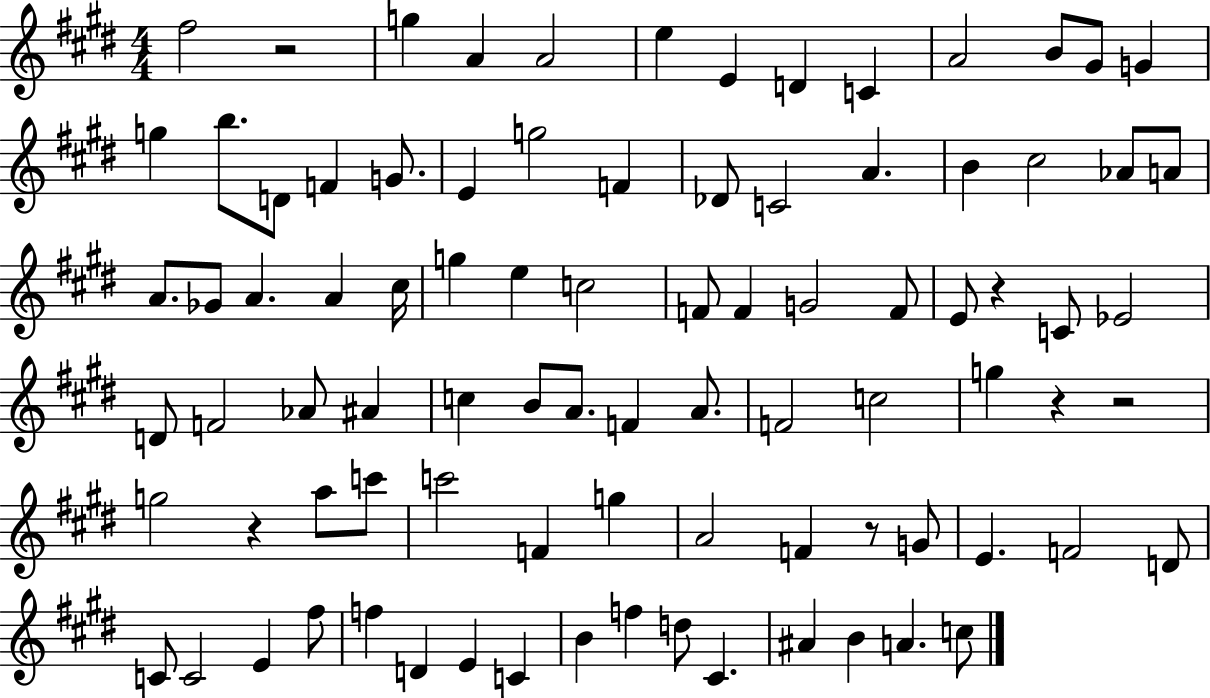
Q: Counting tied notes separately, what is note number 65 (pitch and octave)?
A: F4